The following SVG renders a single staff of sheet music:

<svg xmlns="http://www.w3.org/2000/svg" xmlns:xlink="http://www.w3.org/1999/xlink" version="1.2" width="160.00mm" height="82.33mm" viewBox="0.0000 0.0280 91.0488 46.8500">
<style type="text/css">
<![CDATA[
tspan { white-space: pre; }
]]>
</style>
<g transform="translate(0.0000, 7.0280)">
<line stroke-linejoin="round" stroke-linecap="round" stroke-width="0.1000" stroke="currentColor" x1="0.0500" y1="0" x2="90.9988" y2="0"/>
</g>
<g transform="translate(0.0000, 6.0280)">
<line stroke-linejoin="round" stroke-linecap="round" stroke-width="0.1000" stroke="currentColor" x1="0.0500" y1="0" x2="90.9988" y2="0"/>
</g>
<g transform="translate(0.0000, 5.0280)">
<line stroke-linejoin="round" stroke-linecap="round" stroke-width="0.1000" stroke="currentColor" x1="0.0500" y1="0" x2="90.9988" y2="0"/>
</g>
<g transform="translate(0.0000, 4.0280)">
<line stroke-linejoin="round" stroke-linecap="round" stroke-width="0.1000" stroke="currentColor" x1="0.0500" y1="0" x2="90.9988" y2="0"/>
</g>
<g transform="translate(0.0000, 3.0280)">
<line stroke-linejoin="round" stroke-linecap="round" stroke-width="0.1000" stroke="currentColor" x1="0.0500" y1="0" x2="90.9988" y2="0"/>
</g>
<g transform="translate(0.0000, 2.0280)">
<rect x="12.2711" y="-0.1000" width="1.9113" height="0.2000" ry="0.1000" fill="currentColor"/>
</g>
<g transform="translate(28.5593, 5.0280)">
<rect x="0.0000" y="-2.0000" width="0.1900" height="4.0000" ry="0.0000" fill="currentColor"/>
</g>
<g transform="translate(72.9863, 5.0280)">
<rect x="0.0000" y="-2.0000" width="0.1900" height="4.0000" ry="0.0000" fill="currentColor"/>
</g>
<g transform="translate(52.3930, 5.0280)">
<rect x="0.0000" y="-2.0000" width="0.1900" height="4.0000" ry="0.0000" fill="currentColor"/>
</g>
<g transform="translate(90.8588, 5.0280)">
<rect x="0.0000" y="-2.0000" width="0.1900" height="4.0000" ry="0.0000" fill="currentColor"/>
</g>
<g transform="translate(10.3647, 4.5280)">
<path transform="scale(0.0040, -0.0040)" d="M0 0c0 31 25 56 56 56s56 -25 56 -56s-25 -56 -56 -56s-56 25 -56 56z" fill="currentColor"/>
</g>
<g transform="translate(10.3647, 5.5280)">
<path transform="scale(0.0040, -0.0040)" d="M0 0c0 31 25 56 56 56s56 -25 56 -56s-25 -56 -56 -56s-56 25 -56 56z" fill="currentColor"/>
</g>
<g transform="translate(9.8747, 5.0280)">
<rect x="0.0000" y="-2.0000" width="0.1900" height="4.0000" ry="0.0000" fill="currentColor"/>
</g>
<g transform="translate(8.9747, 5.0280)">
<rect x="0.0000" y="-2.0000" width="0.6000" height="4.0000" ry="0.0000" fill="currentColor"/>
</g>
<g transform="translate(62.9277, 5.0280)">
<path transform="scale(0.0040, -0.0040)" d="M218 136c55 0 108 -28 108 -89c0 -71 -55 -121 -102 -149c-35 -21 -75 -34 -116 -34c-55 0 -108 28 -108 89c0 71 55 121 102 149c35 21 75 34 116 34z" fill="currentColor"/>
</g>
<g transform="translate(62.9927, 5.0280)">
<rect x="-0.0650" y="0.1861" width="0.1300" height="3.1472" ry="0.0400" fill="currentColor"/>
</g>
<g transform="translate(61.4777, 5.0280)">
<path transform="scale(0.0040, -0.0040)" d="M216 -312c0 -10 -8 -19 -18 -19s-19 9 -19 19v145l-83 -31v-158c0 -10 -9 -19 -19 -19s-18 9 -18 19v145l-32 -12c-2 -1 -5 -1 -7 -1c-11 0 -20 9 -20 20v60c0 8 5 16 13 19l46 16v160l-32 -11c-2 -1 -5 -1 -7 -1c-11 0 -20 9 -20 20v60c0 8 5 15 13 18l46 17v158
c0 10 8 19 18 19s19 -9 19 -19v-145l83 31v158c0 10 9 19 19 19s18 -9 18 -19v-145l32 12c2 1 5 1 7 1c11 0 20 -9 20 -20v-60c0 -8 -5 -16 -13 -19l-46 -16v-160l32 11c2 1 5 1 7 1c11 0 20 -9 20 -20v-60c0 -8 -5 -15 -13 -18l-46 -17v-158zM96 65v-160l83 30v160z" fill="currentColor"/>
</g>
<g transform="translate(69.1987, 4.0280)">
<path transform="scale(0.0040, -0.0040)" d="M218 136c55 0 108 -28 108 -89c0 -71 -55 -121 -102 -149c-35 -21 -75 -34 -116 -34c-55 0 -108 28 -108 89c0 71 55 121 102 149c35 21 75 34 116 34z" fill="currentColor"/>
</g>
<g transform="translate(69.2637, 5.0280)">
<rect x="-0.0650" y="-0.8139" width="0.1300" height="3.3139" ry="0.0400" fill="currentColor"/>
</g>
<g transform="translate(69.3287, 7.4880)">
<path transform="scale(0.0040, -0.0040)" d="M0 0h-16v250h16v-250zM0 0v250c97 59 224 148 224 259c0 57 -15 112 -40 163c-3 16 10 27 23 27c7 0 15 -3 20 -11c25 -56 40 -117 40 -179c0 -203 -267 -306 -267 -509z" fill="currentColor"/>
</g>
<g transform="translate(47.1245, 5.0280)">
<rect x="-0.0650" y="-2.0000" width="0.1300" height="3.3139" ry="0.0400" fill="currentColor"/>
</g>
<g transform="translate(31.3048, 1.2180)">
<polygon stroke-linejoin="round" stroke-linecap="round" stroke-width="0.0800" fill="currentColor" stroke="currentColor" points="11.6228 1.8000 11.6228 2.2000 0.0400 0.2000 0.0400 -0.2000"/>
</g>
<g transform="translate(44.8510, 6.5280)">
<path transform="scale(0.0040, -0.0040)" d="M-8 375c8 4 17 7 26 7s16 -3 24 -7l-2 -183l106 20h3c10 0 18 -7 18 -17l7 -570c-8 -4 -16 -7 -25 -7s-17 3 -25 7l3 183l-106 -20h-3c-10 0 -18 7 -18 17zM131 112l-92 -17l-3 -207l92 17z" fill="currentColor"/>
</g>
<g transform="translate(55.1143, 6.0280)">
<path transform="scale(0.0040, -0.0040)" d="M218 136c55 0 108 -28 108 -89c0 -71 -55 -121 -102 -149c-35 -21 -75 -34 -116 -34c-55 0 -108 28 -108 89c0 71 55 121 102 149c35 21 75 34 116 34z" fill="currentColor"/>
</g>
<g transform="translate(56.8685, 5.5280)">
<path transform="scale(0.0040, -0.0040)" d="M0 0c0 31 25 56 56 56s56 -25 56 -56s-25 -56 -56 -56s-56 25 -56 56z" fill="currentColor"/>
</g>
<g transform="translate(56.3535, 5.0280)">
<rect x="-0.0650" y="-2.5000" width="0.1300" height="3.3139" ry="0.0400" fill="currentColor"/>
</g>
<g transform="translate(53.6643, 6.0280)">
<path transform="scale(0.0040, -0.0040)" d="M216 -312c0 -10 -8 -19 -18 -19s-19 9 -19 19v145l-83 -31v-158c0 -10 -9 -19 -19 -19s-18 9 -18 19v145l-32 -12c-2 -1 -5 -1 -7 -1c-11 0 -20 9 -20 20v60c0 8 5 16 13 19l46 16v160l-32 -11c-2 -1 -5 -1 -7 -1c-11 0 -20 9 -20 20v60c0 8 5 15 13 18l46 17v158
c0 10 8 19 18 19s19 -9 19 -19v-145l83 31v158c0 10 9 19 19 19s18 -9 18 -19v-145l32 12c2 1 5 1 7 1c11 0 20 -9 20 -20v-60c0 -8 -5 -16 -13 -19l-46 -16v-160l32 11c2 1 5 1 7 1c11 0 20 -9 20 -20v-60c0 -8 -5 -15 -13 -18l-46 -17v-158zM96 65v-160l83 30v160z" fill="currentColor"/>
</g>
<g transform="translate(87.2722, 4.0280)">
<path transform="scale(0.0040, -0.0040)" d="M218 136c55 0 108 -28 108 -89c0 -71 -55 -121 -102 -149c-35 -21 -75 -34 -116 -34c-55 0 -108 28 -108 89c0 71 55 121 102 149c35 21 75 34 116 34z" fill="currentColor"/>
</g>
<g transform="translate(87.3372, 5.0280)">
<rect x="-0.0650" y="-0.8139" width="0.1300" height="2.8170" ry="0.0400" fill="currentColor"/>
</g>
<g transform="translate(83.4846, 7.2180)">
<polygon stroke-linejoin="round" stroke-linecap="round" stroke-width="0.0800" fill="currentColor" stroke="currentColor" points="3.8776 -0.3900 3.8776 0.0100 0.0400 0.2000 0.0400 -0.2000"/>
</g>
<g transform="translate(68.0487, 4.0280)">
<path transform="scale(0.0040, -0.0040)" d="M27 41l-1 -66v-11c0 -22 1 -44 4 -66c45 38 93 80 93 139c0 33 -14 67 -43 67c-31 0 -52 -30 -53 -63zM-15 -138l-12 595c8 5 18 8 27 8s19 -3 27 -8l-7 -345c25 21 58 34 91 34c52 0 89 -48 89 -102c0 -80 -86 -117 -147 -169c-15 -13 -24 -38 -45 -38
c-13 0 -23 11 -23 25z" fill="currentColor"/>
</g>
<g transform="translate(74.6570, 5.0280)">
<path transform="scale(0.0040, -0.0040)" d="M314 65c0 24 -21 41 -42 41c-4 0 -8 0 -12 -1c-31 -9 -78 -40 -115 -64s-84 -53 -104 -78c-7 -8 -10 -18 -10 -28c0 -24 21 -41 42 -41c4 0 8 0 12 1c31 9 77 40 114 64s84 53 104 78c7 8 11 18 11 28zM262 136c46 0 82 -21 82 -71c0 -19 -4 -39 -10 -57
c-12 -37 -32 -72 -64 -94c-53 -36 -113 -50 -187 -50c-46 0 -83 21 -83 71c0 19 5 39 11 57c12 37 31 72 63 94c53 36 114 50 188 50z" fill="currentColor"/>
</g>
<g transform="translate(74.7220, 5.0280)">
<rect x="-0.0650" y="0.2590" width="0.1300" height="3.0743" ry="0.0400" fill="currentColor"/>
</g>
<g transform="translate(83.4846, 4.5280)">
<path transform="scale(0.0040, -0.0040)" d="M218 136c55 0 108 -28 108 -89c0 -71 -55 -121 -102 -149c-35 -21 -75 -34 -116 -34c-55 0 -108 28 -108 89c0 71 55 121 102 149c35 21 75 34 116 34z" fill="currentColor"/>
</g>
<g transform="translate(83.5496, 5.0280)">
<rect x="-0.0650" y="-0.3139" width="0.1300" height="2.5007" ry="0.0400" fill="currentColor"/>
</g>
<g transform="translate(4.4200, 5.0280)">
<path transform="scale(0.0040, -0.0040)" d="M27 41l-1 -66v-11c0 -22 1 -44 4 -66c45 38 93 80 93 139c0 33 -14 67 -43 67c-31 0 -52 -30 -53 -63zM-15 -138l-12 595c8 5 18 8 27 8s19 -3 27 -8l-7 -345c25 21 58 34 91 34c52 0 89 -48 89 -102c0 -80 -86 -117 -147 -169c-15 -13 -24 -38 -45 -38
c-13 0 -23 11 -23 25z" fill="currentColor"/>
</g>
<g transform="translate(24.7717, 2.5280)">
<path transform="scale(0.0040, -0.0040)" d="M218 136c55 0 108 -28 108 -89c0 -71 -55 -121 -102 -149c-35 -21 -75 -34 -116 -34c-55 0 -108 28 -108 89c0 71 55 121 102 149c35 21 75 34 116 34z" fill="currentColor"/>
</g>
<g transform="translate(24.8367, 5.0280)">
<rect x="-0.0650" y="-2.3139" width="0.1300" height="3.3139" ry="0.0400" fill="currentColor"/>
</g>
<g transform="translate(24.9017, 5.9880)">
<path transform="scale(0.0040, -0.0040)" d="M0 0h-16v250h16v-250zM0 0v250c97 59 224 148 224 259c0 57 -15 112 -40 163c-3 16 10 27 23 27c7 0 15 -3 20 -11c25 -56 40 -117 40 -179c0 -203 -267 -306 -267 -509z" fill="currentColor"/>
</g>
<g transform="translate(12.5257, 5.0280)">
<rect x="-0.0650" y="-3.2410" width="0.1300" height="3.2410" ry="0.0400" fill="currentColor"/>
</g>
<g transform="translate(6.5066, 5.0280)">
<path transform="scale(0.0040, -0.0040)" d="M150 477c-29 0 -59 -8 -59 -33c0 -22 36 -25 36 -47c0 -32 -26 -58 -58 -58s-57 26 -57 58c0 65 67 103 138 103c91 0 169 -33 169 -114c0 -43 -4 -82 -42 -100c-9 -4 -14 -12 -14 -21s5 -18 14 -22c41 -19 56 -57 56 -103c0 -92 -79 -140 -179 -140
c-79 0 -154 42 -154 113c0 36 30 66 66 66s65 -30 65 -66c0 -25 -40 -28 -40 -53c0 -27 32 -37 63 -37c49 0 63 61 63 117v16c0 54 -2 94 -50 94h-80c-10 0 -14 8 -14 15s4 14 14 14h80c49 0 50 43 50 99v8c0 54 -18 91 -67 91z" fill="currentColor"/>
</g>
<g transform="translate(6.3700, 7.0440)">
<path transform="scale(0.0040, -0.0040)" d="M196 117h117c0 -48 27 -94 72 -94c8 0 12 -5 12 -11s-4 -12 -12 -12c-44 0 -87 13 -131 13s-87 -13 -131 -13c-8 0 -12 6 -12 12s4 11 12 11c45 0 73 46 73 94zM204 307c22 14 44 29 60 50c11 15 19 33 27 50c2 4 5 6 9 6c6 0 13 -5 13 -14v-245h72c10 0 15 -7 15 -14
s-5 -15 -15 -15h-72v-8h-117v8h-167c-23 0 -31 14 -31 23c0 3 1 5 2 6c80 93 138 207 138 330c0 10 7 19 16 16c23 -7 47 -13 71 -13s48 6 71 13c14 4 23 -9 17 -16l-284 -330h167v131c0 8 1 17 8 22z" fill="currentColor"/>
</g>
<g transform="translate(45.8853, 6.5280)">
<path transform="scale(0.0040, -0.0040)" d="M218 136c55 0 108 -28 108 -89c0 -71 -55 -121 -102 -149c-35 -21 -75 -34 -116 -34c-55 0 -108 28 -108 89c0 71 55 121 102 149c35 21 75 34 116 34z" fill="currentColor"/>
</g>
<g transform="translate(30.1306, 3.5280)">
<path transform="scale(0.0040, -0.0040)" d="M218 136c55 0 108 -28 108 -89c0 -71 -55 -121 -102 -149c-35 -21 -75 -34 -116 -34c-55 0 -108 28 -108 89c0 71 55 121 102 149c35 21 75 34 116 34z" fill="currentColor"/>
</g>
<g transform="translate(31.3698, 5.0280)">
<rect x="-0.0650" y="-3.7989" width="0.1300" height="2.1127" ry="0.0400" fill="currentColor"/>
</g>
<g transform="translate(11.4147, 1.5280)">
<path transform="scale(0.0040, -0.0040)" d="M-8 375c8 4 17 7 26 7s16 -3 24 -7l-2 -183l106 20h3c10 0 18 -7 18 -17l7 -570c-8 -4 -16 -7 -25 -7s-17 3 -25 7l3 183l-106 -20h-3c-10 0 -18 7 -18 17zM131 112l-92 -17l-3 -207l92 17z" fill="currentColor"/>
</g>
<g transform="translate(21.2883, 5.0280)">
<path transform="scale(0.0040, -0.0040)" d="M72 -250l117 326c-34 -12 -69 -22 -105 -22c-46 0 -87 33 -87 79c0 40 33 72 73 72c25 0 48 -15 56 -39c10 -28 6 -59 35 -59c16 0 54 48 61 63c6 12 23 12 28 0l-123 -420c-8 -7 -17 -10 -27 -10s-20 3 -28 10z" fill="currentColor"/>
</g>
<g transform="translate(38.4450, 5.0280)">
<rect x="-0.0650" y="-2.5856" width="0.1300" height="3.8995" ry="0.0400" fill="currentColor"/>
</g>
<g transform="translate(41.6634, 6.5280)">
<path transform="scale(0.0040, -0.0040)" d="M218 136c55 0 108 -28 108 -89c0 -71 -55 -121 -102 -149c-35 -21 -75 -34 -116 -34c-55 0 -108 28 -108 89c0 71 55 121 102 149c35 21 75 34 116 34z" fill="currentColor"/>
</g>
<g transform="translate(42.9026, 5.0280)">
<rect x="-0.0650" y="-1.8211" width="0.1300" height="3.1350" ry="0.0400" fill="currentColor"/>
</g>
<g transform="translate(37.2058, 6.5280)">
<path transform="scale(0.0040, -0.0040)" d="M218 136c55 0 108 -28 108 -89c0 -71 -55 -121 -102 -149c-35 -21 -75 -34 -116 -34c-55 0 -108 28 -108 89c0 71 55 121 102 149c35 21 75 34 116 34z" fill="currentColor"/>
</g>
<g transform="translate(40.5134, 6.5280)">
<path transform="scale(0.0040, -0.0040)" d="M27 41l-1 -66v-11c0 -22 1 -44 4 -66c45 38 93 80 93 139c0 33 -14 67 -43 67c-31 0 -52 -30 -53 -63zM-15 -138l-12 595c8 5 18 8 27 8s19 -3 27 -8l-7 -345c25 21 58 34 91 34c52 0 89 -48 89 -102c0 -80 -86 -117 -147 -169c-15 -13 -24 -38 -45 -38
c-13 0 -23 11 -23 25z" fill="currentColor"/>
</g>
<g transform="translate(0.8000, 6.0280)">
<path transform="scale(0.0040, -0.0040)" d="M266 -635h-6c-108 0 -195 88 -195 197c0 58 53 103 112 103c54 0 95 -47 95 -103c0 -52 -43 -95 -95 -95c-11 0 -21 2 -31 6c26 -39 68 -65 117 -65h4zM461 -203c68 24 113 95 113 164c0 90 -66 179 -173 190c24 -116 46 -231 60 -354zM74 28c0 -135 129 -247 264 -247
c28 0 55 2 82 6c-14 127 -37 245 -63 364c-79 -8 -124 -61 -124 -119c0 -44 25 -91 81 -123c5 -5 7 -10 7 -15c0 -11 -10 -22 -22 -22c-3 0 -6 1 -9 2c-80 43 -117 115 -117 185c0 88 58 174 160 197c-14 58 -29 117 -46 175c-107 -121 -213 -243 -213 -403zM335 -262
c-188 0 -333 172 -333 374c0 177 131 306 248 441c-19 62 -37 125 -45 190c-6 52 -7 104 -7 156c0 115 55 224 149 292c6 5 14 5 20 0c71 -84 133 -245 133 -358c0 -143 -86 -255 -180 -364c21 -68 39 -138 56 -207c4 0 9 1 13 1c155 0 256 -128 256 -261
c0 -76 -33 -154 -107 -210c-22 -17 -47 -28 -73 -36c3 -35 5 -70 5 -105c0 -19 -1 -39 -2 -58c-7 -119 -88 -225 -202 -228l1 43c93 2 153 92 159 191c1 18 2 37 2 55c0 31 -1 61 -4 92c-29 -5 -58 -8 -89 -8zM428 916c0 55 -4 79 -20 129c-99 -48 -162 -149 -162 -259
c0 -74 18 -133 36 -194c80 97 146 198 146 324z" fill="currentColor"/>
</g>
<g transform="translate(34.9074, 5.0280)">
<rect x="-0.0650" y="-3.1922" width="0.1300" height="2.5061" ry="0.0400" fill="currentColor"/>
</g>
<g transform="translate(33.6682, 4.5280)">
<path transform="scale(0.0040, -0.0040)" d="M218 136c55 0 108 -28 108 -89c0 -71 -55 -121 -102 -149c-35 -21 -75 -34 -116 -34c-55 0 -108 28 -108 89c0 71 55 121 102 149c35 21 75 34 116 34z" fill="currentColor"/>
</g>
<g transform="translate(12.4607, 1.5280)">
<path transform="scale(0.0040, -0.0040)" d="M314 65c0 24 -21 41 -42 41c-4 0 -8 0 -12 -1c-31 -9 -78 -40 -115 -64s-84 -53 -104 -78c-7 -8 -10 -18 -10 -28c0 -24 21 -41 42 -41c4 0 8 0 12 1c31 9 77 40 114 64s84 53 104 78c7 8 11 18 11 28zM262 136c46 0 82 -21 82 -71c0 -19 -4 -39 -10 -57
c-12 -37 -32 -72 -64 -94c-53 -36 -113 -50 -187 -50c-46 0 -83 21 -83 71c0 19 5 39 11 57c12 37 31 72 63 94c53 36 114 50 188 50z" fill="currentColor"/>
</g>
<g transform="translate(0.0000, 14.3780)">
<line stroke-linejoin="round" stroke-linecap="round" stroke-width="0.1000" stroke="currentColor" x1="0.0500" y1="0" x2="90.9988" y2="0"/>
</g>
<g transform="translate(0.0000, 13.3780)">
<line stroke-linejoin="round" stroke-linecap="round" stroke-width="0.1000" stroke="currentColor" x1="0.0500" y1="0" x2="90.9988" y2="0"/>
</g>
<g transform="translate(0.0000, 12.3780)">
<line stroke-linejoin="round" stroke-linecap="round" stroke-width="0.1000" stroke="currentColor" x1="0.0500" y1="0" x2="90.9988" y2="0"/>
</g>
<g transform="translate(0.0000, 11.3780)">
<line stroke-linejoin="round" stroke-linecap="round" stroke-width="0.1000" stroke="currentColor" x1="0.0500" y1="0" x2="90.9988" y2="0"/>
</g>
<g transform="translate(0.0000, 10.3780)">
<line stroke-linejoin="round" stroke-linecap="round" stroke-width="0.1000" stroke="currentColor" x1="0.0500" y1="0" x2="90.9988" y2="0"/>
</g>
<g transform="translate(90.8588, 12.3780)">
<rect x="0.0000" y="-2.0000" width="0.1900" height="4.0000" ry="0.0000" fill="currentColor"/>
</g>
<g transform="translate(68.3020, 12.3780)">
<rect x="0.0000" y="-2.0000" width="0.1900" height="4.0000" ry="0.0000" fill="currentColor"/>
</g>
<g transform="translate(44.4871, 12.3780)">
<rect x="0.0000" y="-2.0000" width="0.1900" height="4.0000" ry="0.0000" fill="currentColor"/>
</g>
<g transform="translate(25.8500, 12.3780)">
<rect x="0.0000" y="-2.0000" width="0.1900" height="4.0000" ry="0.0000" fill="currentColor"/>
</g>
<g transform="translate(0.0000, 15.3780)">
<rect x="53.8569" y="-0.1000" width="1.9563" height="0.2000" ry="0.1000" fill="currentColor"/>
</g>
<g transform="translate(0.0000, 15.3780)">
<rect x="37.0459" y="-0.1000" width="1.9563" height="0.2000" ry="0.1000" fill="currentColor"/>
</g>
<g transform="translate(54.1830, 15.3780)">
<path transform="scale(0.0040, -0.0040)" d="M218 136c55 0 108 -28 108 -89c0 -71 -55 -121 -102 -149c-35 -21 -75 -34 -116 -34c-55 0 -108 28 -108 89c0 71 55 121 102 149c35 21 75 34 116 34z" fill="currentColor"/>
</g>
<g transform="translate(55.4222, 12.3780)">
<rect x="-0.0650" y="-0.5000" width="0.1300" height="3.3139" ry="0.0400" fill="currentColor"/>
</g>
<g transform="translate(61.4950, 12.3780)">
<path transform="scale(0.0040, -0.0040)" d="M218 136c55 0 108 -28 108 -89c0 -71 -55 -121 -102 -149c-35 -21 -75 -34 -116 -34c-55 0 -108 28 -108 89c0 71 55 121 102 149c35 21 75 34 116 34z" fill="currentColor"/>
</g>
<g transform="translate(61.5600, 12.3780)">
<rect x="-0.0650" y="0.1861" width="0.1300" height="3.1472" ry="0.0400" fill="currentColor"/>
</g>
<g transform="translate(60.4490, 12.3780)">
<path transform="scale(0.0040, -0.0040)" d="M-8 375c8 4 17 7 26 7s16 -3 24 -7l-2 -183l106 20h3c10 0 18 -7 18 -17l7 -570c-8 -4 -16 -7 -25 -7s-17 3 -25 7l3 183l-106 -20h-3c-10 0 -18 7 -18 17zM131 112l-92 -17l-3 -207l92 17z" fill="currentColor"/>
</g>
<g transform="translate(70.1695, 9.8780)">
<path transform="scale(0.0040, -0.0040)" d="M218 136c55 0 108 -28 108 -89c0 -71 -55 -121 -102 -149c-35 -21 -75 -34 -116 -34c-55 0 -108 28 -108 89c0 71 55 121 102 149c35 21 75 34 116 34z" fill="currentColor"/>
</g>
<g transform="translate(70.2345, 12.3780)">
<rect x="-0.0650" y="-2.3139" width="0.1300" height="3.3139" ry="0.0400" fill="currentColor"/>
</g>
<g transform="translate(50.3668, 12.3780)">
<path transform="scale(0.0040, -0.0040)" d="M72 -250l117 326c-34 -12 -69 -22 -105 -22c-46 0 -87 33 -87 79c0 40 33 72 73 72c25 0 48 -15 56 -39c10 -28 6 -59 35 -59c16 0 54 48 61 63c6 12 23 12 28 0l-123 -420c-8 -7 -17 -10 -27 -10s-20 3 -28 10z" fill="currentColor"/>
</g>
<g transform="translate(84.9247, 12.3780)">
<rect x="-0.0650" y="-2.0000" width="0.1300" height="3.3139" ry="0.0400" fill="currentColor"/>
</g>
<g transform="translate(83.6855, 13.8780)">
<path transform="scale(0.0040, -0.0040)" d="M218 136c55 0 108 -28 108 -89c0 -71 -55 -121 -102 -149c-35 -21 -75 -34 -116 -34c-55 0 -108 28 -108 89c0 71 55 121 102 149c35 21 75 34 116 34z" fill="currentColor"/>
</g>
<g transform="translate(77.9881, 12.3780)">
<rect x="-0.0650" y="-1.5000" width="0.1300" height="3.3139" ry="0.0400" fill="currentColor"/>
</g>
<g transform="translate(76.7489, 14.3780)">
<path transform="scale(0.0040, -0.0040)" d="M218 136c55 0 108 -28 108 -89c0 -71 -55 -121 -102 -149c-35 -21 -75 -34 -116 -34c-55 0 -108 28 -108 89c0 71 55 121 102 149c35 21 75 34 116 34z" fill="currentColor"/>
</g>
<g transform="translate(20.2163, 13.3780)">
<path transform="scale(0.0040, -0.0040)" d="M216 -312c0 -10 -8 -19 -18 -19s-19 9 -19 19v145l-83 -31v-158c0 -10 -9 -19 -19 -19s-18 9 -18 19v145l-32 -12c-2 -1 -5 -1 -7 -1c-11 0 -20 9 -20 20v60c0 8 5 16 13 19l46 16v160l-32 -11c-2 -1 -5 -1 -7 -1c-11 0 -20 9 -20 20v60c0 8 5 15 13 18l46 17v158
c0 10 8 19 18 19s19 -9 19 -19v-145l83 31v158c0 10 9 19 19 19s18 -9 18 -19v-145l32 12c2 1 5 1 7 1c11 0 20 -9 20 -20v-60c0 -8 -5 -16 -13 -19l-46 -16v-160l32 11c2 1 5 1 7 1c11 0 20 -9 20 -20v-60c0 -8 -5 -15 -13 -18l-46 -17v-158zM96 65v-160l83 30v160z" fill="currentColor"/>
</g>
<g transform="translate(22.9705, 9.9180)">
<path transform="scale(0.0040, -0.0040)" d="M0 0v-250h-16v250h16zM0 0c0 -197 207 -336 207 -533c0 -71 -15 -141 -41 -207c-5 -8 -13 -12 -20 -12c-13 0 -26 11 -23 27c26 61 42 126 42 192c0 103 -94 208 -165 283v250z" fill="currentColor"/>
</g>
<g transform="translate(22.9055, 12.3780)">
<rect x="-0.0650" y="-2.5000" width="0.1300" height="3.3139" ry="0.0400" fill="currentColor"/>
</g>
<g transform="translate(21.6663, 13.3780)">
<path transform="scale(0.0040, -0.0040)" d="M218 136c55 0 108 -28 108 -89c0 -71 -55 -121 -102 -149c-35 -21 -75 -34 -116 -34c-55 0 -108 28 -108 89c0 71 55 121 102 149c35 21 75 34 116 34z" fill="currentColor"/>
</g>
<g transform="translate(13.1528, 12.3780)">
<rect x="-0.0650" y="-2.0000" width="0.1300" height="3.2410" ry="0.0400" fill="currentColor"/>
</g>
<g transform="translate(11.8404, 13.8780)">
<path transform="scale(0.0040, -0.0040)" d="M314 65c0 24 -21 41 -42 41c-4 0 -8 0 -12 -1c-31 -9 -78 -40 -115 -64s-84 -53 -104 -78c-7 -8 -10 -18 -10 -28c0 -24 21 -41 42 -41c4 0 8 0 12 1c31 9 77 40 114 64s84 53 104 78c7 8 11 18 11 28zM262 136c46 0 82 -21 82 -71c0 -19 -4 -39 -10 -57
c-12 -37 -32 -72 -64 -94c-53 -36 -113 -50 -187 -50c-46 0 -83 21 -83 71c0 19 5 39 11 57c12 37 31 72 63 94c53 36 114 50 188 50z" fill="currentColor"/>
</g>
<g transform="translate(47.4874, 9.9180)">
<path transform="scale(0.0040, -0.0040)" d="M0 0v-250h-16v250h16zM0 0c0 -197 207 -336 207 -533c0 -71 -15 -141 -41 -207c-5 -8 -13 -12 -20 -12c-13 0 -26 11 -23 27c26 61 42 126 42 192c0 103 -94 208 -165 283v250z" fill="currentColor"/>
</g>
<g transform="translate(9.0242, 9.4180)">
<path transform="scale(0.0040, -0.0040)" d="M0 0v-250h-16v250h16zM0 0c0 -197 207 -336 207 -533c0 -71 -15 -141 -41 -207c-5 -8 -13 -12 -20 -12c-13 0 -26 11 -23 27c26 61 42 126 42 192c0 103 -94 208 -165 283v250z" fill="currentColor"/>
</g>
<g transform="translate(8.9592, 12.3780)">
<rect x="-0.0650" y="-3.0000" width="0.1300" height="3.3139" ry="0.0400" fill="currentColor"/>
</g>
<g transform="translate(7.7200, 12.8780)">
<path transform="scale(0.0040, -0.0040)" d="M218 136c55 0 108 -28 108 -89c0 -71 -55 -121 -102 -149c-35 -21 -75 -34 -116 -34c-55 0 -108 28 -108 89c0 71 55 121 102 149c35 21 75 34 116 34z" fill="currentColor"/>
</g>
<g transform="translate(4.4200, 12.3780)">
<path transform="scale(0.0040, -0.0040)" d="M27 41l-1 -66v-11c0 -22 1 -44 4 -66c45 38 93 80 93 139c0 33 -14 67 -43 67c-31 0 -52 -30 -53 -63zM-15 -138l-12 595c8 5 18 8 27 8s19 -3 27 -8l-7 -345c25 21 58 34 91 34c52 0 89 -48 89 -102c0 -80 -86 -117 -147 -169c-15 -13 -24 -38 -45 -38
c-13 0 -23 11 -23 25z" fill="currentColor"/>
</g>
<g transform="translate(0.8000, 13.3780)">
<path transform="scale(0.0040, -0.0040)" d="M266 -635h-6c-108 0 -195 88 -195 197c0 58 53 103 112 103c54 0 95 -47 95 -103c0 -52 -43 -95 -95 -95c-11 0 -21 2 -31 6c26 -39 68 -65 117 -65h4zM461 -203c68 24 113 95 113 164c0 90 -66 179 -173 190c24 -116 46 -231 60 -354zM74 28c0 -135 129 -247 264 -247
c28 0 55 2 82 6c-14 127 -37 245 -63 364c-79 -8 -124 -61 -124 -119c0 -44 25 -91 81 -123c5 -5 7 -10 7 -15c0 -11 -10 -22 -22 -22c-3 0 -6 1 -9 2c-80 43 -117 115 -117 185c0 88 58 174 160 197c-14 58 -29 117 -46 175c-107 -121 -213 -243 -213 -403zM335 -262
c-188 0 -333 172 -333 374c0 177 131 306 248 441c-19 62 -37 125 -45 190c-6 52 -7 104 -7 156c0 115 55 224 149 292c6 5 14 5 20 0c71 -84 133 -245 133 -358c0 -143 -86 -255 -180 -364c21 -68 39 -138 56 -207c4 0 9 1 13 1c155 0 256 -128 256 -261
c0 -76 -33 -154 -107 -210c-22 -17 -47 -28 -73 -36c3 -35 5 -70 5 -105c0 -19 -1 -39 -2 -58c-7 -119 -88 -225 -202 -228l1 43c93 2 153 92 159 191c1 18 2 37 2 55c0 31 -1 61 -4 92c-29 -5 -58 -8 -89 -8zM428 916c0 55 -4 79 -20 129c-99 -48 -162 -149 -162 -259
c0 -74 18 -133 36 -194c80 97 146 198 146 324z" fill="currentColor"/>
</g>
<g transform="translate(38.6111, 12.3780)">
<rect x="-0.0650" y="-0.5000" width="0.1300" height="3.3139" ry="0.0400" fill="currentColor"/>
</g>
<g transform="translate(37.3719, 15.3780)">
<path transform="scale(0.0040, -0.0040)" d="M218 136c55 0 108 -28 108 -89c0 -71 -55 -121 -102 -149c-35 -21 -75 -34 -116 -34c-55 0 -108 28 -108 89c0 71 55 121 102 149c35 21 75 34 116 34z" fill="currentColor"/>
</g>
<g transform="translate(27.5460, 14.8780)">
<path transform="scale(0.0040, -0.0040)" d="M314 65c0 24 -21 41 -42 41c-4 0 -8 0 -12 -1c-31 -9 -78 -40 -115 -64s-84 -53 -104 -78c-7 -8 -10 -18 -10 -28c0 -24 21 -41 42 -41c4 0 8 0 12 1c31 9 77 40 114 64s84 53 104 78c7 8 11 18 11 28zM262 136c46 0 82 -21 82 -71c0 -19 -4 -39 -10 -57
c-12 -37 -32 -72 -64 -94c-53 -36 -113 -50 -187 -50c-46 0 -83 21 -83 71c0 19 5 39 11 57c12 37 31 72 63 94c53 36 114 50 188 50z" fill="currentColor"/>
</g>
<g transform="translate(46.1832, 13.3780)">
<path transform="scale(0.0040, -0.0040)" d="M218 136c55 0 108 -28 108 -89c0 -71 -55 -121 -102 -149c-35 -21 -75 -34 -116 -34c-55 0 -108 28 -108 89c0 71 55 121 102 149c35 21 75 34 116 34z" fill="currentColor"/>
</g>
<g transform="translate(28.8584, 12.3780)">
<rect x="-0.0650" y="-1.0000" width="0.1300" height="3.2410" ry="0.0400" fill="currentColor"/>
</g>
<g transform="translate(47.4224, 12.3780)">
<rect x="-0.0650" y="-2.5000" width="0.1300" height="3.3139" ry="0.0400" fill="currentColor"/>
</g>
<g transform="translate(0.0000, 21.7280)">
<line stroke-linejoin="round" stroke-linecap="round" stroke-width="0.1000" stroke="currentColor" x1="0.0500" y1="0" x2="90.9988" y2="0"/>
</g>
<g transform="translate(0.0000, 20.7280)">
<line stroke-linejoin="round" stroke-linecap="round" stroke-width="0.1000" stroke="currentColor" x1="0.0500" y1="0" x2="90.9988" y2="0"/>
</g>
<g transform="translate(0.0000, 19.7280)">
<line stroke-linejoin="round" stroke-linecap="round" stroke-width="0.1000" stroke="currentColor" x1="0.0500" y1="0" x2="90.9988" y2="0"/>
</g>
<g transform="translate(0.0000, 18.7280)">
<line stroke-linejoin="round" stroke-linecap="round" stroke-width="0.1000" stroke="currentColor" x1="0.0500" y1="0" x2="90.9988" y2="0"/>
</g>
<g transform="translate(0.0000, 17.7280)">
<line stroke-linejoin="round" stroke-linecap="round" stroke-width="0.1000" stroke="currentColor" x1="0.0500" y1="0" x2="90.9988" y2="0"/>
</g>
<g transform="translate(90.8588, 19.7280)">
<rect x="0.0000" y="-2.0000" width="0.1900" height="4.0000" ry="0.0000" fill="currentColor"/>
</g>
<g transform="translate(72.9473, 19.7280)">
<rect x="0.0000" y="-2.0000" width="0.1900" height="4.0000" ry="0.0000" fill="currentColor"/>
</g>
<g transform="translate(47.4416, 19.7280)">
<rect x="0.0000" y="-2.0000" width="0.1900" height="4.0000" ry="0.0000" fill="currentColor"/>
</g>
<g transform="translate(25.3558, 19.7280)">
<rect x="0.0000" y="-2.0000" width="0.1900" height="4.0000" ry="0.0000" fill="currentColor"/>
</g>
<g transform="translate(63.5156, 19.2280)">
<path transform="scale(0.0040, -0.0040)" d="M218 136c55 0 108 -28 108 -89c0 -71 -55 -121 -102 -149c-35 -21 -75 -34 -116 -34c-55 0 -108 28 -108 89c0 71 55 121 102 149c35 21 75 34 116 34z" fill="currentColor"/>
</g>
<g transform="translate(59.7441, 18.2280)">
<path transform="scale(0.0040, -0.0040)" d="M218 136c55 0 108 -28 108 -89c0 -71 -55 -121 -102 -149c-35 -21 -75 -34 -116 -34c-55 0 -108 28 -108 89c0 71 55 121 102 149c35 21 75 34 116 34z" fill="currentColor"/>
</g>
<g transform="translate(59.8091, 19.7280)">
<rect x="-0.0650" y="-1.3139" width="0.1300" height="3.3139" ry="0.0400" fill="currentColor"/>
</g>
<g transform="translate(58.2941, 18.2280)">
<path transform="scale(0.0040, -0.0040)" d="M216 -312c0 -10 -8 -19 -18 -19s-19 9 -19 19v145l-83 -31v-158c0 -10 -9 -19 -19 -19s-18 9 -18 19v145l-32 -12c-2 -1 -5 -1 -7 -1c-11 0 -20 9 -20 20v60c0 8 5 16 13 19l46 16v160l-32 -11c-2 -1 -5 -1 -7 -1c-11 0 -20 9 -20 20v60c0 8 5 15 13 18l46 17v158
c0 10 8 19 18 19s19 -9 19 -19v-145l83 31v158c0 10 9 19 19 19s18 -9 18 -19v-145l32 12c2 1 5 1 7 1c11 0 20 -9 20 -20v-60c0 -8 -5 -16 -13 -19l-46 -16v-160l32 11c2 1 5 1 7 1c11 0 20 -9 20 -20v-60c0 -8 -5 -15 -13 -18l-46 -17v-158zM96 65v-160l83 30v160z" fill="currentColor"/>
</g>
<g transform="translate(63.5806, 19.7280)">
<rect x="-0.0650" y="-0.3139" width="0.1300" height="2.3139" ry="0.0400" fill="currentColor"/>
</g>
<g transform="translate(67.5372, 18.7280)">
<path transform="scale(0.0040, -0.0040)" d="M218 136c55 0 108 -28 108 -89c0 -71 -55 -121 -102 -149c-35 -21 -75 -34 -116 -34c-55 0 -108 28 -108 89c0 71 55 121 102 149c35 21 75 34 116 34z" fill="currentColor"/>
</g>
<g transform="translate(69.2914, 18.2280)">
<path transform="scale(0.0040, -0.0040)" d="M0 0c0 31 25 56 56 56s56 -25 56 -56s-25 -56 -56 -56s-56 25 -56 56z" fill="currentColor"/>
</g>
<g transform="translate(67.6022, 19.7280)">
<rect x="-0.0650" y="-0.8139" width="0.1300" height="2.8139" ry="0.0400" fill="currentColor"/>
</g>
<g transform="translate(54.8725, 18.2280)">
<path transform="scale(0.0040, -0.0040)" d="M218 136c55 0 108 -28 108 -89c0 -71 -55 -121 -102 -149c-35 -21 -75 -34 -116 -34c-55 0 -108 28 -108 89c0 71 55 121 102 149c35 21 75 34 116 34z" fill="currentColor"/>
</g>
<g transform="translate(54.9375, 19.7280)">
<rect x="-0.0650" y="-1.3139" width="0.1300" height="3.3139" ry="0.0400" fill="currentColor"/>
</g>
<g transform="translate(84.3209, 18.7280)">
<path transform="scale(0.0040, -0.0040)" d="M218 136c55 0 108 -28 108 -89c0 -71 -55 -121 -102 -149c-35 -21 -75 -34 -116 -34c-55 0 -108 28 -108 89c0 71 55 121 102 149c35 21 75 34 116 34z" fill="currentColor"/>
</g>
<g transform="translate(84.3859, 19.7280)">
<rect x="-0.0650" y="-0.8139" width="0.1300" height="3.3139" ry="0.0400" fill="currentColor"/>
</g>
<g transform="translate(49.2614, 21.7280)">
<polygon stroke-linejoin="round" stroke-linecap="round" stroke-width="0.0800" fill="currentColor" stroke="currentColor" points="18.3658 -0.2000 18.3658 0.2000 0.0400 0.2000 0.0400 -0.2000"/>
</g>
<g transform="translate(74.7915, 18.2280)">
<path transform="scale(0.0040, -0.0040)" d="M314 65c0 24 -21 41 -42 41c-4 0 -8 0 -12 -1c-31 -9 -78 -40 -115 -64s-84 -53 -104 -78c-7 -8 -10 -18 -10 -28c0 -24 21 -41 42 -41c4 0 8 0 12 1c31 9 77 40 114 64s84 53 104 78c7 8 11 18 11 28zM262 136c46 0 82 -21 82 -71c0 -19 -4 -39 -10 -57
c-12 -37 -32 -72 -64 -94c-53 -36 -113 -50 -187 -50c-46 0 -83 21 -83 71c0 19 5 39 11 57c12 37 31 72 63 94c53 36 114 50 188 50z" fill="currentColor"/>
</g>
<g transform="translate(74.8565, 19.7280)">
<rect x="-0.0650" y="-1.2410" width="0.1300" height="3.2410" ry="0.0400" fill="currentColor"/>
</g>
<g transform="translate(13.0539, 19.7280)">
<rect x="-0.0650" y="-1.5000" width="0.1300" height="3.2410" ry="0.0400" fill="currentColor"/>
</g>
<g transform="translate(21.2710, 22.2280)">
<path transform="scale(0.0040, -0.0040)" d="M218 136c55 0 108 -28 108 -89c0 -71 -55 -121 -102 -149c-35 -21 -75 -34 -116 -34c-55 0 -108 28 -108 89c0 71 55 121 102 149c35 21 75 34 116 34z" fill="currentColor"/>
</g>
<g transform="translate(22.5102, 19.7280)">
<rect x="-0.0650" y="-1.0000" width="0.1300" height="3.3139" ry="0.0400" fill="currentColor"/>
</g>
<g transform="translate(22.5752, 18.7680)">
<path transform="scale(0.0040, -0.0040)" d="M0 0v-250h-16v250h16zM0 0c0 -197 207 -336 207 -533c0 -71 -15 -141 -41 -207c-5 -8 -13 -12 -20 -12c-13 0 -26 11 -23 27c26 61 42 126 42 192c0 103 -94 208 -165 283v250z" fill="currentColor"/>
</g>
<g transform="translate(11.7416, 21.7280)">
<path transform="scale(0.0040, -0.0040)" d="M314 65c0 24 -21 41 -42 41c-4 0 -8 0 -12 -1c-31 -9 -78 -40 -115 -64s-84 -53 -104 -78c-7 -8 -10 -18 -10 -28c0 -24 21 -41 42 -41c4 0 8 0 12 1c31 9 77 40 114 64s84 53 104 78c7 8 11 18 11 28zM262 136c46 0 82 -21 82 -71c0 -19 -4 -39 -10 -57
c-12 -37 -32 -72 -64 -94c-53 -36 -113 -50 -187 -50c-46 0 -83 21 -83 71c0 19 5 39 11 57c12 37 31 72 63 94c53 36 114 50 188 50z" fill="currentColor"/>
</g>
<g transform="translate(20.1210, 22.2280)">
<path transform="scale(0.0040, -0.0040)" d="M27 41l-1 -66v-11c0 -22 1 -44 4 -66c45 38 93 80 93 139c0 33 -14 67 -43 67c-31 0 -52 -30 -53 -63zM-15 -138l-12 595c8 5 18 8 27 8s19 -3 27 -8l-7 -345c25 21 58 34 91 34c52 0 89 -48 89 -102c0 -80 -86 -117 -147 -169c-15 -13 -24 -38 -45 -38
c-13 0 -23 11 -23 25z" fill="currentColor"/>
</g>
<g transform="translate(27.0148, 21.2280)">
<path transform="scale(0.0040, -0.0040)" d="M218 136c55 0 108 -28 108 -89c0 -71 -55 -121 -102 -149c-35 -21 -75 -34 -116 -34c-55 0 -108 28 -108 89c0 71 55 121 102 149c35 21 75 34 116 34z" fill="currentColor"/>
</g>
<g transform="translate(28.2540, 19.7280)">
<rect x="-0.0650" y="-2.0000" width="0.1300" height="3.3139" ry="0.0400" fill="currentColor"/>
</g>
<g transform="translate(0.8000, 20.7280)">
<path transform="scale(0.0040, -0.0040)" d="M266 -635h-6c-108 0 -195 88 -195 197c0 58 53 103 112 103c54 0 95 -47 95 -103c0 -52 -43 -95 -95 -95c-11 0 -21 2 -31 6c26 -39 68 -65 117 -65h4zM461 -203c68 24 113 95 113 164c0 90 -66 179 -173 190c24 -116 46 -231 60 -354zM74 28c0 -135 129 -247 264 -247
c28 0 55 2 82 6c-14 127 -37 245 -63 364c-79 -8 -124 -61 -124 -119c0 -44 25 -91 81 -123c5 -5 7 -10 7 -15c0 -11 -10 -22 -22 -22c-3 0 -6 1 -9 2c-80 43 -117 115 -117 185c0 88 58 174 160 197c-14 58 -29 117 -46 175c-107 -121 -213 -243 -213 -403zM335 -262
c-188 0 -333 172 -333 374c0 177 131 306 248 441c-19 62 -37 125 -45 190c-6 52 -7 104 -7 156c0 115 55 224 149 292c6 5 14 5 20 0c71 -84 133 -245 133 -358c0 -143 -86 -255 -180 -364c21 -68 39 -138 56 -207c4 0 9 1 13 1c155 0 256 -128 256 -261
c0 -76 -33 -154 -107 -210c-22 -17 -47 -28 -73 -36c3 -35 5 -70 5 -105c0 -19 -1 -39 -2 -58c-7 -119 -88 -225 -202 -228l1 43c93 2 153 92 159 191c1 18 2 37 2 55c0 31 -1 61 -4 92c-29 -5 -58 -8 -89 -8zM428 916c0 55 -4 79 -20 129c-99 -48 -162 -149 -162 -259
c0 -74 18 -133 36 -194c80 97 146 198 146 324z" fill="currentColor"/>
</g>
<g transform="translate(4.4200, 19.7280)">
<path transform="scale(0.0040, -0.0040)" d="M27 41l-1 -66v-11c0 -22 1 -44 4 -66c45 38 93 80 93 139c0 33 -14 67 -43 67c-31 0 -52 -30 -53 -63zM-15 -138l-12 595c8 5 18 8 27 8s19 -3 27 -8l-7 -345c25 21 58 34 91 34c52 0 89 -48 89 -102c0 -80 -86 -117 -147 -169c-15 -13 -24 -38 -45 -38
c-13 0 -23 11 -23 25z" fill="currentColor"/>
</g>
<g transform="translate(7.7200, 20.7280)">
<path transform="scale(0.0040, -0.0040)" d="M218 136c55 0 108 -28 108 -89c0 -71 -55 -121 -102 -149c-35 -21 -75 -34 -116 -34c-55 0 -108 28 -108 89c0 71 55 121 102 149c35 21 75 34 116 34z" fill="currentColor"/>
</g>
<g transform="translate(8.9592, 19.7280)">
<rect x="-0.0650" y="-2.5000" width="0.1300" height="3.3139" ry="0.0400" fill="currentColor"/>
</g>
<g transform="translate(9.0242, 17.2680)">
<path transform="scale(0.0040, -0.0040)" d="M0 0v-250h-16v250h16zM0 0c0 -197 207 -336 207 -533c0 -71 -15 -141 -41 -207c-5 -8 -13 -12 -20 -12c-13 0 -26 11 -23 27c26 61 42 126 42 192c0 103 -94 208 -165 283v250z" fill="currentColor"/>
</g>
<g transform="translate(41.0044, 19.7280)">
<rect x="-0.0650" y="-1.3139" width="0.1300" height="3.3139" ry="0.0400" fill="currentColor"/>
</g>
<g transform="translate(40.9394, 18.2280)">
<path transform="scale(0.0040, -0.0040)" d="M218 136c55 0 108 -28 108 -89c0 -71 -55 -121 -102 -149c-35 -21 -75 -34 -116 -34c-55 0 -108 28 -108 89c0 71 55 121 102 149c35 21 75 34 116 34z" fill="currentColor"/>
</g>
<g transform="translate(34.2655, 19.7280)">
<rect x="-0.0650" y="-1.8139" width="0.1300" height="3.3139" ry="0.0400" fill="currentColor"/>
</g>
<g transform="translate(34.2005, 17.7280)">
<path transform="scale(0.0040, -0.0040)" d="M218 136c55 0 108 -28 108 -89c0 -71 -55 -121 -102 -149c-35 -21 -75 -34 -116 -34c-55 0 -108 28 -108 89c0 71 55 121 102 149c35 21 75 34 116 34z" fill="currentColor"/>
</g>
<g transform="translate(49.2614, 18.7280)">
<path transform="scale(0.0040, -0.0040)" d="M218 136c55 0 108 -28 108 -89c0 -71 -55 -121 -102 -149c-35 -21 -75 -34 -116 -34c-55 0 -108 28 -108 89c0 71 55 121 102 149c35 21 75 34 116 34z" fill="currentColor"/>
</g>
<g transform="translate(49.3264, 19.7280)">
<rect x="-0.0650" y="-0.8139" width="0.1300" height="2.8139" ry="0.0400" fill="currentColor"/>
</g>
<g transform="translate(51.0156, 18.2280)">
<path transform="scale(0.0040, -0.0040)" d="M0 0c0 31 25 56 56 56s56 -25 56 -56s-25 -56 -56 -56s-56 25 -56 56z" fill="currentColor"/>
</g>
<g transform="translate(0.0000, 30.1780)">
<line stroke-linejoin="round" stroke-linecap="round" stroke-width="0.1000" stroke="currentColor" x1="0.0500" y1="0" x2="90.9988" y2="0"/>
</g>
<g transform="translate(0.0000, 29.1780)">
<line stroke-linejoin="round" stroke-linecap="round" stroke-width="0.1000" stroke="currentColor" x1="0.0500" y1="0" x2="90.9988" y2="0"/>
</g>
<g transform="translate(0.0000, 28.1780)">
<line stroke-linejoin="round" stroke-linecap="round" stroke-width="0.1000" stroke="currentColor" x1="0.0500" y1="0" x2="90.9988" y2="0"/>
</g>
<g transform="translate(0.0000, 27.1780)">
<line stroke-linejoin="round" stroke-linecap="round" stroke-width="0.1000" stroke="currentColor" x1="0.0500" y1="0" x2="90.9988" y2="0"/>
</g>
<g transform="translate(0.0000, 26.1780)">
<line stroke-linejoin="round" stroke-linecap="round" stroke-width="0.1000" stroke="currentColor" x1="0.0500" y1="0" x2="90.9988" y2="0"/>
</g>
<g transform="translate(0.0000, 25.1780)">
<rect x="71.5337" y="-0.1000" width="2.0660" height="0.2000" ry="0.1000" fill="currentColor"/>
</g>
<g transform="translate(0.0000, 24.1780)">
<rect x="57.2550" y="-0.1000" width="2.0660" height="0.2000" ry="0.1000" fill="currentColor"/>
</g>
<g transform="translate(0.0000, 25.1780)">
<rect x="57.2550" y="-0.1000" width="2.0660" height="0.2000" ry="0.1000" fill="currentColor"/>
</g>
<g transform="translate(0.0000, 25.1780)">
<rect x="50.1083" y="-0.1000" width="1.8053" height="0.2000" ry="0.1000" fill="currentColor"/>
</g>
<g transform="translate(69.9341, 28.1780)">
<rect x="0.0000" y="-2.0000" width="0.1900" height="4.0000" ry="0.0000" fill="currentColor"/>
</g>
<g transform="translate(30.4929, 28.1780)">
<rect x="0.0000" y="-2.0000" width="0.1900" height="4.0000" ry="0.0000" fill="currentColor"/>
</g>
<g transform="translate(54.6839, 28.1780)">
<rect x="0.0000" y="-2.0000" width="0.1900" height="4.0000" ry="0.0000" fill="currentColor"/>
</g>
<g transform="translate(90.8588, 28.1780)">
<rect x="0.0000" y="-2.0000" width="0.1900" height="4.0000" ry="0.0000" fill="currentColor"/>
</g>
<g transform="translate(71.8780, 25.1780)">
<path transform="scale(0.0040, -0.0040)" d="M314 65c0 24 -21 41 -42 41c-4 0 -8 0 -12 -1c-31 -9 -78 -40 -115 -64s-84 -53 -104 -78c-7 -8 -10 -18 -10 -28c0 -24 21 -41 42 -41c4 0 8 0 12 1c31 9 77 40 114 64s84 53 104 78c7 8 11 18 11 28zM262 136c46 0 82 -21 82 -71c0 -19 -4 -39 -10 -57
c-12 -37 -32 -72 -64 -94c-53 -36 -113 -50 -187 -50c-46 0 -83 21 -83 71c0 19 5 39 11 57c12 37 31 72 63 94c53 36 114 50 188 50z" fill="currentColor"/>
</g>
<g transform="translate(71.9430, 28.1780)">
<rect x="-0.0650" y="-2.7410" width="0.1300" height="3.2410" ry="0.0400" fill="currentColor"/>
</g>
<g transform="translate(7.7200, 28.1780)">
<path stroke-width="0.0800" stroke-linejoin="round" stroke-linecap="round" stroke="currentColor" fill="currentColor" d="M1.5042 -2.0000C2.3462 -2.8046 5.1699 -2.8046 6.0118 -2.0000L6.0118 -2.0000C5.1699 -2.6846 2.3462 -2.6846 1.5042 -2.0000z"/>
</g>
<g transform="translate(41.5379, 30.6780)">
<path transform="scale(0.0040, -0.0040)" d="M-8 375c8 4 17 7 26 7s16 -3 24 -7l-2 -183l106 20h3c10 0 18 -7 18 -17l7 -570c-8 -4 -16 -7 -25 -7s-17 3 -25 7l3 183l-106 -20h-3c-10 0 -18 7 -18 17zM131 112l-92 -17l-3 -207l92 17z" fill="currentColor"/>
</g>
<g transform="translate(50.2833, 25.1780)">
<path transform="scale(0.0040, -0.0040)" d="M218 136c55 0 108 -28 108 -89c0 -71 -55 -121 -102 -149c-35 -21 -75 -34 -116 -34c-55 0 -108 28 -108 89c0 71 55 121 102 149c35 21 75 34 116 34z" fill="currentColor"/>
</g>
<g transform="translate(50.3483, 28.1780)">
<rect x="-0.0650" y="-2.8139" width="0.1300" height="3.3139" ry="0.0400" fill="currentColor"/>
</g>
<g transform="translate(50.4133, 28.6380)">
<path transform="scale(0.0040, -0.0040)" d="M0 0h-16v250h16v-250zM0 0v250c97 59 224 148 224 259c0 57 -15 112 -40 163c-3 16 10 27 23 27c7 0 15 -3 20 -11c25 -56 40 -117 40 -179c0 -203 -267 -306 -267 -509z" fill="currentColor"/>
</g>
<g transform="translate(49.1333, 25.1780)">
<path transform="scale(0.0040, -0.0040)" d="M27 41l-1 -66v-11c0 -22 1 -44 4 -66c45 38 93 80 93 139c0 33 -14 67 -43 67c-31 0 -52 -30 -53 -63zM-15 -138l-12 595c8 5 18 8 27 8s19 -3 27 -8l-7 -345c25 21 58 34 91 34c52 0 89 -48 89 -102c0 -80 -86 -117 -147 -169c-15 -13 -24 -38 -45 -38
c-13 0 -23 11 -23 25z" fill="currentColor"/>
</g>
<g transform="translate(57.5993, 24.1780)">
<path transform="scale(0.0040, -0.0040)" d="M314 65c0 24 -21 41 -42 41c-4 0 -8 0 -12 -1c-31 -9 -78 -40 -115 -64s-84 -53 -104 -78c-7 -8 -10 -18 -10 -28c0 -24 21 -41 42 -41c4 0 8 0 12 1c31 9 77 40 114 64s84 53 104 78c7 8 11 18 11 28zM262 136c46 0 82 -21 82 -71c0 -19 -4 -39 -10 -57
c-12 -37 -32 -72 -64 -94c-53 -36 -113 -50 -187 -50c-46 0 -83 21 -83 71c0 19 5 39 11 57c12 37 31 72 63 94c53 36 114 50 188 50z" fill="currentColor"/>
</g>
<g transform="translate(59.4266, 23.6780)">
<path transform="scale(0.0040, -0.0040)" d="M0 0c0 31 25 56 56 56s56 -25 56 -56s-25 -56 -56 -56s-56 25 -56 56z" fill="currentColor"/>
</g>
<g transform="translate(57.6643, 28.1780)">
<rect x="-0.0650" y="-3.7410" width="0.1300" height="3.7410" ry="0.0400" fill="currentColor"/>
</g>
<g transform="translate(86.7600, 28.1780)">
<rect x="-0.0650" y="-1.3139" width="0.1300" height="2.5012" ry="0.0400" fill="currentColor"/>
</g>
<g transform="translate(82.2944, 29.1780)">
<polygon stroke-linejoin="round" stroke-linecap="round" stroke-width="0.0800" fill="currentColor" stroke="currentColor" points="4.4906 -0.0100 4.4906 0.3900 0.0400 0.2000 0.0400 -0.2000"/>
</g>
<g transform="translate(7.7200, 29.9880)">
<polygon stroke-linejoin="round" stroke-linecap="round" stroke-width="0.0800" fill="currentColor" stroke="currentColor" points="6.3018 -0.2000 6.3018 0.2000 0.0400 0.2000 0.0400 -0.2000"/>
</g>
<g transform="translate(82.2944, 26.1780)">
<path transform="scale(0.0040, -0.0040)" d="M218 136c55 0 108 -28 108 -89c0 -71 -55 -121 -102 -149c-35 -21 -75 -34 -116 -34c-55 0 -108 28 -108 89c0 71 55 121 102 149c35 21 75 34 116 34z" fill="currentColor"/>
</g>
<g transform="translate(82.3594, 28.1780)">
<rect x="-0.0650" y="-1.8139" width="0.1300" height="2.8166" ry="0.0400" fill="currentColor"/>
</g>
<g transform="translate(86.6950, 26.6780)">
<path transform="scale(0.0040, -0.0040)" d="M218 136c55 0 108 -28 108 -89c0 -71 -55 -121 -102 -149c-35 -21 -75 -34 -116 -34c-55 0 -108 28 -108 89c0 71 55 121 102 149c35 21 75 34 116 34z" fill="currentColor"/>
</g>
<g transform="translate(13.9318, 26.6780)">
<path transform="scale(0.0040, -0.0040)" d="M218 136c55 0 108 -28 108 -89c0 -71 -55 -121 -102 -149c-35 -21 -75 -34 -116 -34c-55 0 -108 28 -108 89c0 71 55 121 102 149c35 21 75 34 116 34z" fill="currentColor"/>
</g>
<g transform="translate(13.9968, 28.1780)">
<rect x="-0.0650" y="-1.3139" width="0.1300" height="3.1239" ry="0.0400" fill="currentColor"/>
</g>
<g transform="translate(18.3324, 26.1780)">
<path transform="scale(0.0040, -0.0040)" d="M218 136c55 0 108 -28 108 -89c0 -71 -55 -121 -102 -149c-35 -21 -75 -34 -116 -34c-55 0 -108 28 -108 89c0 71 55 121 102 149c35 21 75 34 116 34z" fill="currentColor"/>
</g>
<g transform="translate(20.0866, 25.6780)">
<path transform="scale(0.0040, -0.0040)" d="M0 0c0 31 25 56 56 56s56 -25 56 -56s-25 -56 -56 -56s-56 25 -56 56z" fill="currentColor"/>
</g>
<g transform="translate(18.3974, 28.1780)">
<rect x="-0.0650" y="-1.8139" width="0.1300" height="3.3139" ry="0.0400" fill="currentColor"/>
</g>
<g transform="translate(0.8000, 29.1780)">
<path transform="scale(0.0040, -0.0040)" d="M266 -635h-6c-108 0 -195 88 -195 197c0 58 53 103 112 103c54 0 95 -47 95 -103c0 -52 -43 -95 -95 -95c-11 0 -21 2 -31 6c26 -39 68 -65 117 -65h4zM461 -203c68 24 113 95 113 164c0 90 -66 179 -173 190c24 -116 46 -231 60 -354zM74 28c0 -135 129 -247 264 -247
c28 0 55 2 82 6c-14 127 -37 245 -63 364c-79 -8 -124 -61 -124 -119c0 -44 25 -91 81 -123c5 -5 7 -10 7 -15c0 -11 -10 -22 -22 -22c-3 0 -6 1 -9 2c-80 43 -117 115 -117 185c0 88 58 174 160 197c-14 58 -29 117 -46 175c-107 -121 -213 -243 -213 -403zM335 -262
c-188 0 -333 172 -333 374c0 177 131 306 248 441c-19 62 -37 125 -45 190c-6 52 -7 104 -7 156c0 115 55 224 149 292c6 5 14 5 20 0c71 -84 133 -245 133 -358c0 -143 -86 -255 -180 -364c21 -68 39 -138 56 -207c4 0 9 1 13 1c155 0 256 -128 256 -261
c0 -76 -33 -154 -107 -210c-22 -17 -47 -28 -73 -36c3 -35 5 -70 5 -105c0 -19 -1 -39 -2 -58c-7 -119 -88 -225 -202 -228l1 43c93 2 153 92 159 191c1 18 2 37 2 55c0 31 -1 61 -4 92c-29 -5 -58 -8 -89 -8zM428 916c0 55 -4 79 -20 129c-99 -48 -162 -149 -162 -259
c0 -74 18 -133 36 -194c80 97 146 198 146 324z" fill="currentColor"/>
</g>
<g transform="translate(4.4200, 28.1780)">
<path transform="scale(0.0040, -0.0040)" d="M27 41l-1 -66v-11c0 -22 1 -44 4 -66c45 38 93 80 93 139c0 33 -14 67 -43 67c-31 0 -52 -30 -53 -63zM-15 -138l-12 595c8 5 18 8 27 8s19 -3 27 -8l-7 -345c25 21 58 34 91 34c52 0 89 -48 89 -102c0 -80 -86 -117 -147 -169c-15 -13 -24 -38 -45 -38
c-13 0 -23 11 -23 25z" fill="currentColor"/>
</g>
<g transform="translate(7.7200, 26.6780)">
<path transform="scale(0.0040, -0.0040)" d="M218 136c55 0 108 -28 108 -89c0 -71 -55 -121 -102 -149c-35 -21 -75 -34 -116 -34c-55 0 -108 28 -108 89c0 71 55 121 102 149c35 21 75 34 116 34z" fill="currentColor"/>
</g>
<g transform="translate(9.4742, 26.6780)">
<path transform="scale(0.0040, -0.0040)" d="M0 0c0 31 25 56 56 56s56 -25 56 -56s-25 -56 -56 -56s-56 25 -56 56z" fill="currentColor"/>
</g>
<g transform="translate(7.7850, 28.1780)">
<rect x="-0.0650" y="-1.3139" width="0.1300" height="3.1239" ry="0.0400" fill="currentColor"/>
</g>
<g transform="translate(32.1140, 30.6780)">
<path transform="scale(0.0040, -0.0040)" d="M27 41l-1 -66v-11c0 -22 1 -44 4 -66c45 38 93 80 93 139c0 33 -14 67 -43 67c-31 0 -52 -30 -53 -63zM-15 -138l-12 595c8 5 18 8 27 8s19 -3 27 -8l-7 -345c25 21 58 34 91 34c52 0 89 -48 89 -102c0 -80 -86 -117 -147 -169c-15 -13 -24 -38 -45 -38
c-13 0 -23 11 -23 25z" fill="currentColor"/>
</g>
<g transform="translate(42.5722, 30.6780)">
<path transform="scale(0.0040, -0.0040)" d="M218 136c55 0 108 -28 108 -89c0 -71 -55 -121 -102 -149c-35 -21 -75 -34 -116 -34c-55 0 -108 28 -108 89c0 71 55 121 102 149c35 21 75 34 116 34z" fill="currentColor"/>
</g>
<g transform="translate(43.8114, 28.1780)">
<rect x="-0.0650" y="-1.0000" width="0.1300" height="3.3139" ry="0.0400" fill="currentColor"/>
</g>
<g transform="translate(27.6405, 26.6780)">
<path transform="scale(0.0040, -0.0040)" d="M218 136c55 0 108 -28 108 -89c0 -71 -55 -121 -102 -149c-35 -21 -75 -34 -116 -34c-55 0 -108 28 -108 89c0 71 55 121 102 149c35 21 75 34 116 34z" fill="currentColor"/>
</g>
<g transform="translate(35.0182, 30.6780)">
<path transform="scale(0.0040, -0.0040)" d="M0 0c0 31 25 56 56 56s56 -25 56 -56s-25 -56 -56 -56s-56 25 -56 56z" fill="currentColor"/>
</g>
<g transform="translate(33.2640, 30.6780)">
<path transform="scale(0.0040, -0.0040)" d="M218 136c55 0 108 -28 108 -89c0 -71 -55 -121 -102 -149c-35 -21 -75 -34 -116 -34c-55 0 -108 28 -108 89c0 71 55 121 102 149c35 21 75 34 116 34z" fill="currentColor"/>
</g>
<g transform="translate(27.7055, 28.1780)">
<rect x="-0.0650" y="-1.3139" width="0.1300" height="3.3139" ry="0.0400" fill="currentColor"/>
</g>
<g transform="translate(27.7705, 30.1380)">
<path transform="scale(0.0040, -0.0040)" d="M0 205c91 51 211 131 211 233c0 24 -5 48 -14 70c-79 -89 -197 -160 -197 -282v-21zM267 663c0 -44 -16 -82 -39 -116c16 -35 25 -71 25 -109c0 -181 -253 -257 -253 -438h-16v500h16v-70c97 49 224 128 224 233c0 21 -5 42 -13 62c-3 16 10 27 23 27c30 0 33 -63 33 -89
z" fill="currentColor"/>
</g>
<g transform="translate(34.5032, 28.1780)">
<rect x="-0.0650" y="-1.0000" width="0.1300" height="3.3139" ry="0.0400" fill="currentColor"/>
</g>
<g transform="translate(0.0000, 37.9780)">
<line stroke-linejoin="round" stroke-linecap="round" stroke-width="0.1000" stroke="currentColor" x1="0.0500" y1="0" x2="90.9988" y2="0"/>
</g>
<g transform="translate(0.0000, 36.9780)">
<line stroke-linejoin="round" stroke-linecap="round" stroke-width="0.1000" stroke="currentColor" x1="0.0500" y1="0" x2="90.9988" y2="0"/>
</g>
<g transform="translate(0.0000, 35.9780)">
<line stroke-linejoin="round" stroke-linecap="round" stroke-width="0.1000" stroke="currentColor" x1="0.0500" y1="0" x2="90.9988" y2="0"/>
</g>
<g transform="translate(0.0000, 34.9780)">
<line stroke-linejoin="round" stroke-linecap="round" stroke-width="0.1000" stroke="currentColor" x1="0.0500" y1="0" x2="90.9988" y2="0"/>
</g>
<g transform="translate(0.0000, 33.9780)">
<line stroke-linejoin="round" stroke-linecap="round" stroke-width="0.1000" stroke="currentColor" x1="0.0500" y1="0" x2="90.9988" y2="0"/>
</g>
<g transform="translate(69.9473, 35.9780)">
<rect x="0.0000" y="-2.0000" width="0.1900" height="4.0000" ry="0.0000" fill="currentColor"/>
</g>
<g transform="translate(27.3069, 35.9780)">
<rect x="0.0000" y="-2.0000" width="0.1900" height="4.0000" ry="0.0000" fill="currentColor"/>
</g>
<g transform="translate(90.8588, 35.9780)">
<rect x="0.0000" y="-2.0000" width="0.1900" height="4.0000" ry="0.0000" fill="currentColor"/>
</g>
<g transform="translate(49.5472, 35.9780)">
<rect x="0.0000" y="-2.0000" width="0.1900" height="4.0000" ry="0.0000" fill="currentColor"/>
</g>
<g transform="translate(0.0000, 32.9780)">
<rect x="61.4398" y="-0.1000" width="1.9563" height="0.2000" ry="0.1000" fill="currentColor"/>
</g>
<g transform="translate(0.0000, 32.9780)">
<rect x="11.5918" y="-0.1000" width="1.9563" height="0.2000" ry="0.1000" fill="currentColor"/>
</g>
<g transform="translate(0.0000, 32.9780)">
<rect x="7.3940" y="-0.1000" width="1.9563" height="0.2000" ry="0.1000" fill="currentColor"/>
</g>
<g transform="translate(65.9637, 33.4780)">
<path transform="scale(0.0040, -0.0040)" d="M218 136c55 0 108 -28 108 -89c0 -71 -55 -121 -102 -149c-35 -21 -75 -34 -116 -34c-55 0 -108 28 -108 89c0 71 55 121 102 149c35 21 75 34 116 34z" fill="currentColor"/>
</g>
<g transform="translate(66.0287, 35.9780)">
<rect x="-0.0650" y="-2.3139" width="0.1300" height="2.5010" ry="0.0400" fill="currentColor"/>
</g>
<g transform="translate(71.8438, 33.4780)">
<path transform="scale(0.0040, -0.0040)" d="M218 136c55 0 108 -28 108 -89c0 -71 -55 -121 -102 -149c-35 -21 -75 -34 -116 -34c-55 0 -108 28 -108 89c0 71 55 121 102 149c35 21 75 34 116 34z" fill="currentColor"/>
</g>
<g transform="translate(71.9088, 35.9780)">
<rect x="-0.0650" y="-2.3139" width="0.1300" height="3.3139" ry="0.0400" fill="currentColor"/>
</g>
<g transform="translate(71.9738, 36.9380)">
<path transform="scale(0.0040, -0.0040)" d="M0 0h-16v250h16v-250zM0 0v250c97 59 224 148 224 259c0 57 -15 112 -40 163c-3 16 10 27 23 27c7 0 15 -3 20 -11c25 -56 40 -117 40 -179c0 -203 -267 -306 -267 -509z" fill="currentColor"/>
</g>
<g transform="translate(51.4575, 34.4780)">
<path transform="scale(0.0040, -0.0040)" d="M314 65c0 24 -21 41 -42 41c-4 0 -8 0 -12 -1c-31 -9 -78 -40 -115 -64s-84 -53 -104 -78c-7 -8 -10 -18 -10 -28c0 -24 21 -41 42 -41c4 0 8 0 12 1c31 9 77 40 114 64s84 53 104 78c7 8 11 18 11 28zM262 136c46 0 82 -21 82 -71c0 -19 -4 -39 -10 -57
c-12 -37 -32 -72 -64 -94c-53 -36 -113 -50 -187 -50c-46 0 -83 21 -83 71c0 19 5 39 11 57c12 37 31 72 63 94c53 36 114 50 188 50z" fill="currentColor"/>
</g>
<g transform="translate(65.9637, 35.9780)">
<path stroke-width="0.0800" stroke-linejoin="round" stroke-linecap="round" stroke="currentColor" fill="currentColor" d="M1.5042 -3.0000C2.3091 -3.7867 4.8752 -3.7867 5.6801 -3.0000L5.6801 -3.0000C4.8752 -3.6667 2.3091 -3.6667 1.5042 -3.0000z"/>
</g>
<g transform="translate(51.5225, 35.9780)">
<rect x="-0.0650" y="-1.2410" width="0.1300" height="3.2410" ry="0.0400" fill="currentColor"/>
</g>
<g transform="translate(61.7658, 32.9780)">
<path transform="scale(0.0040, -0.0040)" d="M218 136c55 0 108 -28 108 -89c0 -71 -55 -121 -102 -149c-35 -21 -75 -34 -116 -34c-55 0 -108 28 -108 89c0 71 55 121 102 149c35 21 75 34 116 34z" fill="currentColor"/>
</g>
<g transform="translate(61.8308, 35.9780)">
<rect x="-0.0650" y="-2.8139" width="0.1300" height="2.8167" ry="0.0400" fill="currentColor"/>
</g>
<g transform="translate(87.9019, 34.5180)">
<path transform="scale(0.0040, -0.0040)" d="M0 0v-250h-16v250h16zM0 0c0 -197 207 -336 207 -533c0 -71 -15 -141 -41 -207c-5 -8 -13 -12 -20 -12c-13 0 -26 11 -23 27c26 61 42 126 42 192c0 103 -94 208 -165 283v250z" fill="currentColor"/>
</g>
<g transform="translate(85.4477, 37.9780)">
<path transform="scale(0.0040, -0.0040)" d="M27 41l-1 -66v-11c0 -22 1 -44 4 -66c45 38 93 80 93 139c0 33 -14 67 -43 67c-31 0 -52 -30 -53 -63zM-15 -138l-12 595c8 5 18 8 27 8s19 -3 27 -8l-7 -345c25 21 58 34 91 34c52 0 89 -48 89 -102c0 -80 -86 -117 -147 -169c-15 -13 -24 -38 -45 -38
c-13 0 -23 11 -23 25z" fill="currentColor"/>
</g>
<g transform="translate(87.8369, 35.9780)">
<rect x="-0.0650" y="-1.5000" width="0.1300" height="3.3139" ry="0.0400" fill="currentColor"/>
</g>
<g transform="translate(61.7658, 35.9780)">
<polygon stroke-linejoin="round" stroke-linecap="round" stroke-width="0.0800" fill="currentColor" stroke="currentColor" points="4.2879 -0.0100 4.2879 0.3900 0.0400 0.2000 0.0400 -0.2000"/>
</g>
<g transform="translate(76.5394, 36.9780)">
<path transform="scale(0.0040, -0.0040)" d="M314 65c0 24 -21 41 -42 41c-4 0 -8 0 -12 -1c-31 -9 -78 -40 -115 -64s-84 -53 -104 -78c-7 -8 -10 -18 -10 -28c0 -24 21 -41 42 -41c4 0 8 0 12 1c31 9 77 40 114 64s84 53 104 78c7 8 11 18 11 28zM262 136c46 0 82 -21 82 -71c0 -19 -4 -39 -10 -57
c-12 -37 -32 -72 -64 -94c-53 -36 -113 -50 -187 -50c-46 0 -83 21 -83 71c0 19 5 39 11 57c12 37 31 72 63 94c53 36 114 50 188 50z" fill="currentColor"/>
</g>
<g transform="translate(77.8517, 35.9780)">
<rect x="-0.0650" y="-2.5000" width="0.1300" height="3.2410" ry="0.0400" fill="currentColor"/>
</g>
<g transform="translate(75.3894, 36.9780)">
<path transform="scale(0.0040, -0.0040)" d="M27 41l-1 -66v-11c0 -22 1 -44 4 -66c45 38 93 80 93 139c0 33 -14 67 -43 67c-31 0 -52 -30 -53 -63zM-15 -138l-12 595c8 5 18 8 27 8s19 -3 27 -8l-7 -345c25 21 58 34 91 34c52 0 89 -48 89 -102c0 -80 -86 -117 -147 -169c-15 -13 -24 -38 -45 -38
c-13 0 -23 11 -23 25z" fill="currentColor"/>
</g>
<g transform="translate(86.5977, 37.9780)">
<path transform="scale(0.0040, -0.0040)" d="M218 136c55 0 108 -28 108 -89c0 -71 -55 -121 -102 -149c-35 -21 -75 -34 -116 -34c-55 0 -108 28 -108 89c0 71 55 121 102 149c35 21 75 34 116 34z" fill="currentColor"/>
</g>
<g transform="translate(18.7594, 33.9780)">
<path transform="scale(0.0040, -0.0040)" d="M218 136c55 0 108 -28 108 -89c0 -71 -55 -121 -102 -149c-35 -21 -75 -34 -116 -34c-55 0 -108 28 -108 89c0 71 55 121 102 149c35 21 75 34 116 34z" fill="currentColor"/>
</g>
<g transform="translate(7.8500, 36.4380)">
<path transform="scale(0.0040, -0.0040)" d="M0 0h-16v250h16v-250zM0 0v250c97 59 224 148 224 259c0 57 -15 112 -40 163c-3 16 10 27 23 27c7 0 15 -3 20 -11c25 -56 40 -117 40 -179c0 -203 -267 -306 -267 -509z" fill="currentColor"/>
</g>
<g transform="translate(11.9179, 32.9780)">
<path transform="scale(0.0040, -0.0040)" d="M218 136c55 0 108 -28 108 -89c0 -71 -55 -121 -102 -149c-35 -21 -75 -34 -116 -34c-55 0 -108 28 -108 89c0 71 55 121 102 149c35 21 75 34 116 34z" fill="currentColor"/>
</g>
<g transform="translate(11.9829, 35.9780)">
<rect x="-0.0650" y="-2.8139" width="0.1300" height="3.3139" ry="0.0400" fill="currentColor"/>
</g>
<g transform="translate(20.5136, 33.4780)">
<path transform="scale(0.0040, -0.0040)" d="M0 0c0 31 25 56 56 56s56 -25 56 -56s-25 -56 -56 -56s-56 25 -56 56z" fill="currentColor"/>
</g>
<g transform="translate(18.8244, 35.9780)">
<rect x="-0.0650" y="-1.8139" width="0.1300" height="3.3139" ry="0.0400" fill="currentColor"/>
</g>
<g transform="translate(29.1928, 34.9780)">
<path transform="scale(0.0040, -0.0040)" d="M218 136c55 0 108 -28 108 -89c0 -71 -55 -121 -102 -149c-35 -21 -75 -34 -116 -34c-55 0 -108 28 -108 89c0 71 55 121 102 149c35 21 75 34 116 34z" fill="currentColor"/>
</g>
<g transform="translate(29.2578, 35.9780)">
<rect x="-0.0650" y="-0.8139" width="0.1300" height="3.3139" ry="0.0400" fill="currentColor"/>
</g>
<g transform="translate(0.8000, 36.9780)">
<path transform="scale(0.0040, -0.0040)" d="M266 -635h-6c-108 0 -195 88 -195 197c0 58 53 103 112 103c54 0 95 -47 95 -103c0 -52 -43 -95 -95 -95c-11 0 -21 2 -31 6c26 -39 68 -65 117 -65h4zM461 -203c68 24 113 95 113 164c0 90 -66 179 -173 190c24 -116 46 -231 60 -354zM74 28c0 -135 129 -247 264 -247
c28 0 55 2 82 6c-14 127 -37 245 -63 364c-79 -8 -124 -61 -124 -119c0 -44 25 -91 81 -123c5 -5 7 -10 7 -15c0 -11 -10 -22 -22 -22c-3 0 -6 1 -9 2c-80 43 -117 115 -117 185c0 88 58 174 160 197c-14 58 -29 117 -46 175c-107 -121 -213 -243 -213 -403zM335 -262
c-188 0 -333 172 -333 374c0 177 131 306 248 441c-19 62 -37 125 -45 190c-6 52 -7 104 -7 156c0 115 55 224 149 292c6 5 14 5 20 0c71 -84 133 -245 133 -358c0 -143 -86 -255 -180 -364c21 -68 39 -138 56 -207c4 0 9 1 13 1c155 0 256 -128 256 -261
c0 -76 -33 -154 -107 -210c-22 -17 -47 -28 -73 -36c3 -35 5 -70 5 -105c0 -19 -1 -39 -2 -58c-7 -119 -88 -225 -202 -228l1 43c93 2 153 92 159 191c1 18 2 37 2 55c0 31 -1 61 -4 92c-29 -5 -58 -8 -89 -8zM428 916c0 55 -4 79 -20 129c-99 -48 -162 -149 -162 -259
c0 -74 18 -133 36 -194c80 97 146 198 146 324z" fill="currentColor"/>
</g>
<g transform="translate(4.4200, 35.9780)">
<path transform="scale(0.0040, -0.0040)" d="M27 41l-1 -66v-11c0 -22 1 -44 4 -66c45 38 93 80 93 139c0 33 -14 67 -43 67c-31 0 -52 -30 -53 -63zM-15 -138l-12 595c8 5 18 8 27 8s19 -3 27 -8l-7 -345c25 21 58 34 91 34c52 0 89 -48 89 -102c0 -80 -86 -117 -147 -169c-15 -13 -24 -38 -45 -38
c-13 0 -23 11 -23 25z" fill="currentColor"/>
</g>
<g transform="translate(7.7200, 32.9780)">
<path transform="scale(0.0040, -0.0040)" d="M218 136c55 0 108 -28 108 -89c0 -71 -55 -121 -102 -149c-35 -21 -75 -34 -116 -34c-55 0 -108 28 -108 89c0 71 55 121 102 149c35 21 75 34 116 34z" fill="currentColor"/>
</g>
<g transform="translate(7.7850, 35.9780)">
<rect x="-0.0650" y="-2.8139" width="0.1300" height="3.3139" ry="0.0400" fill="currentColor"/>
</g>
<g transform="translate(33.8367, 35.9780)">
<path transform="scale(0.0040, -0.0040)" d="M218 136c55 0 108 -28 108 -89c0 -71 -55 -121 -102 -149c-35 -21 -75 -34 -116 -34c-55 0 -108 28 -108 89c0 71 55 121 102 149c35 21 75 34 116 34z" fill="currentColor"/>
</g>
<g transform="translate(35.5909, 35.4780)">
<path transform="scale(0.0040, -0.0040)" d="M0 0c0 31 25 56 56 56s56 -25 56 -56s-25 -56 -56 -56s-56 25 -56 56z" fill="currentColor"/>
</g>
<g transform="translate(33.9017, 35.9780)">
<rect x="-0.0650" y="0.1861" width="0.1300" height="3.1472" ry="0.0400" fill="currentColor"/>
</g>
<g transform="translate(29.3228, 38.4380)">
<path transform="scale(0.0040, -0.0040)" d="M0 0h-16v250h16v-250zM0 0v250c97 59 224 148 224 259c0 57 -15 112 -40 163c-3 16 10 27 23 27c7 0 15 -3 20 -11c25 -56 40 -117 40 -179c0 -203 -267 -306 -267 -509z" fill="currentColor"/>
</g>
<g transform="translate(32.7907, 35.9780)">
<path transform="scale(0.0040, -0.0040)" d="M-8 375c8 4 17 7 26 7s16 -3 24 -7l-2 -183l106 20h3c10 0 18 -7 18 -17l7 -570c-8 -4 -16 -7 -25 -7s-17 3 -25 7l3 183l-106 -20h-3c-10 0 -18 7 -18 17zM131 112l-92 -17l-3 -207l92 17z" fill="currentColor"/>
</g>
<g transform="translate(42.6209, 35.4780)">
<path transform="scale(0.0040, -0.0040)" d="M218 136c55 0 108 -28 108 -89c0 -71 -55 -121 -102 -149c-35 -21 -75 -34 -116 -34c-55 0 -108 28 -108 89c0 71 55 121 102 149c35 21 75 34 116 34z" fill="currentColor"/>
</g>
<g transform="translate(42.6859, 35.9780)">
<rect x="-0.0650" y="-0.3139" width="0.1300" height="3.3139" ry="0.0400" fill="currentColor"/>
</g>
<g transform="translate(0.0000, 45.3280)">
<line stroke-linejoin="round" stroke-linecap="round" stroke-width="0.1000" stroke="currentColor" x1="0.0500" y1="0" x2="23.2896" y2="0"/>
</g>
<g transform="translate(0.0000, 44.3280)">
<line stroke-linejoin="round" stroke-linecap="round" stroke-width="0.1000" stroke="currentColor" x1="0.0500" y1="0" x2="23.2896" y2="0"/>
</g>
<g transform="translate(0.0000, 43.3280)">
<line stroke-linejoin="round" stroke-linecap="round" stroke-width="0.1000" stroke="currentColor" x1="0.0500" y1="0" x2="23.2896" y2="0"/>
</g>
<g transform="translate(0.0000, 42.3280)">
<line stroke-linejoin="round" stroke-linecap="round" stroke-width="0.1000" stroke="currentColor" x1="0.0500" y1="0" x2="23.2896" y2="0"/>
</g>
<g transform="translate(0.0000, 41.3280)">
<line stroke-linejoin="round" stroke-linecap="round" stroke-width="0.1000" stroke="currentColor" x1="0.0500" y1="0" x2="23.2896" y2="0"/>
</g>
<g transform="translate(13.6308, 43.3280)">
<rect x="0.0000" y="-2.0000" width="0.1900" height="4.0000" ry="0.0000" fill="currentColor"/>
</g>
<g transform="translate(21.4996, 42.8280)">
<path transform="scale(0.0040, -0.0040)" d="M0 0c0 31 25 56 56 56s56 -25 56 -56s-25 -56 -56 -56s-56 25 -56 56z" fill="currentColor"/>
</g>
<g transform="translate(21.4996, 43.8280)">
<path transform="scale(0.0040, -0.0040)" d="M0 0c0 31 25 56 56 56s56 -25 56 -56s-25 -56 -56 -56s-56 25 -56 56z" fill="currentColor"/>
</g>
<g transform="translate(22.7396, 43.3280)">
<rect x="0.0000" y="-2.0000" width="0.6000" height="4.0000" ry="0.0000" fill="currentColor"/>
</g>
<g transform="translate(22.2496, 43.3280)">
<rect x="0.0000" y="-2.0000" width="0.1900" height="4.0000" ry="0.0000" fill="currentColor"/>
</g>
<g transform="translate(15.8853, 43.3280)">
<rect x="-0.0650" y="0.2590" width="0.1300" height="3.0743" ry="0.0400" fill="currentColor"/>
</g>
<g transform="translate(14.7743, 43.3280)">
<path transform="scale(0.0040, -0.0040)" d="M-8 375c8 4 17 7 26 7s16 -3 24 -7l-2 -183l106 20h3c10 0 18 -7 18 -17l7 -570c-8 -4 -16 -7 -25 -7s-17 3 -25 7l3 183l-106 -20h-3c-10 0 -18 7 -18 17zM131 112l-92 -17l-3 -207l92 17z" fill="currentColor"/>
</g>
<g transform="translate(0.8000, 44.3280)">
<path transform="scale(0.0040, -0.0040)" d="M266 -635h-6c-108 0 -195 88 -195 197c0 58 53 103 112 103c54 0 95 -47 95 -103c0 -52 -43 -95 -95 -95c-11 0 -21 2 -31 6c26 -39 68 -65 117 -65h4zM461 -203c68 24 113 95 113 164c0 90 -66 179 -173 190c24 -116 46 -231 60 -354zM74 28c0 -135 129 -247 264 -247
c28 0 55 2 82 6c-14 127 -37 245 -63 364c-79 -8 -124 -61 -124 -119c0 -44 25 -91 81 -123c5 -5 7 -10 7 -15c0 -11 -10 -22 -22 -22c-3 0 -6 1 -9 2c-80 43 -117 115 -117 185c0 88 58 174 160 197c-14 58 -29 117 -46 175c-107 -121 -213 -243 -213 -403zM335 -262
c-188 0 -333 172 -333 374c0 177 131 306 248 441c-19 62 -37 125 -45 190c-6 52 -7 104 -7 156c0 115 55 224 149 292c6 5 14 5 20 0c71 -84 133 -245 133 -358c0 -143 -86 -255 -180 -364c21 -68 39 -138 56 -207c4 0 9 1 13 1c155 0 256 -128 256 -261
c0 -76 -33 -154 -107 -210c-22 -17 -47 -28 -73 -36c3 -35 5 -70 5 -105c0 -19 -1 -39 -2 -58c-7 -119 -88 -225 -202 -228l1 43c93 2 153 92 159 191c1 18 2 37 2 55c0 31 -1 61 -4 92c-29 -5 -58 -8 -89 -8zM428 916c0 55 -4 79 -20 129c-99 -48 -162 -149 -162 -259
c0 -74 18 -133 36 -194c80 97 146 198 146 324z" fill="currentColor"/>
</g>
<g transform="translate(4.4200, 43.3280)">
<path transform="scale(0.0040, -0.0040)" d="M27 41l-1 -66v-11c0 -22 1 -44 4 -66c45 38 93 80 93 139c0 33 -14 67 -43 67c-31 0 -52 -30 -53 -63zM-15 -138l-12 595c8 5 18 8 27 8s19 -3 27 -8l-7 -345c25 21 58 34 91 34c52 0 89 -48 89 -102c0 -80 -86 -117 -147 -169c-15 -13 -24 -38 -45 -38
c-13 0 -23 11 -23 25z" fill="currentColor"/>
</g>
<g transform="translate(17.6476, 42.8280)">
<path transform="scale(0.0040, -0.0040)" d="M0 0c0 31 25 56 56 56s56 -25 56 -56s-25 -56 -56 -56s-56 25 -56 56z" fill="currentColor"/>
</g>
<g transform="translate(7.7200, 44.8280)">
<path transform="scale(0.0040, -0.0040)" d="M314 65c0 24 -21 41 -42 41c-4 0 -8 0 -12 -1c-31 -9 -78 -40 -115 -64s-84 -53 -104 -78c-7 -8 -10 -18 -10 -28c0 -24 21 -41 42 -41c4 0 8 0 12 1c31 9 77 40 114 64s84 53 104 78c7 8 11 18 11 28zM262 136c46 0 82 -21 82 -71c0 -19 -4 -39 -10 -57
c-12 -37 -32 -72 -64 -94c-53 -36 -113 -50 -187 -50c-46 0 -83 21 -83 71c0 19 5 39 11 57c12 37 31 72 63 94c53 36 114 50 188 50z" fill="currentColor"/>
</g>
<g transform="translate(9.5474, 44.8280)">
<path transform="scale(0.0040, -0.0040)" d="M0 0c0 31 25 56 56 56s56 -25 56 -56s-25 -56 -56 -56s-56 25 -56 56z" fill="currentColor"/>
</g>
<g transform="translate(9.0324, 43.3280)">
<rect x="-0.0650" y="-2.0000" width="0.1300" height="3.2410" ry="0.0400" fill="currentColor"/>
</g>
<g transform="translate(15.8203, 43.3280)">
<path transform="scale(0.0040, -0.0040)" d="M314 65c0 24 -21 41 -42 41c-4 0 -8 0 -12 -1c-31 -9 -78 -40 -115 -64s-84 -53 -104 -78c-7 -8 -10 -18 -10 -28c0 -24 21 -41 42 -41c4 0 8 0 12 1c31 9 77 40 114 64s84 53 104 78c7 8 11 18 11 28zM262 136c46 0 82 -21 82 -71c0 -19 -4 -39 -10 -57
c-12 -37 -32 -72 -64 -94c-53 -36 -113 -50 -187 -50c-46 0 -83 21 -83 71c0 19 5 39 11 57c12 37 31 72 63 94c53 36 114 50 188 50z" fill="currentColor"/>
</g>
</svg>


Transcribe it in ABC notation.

X:1
T:
M:3/4
L:1/8
K:F
|: =b4 z g | e c F _F =F2 | ^G3 ^B2 _d | B4 c d |
A F4 ^G | D4 C2 | G z C2 =B2 | g2 E2 F2 |
G E4 _D | F2 f2 e2 | d3/2 e ^e c d3/2 | e4 d2 |
e3/2- e f3 e/2 | _D3 =D2 _a | c'6 | a4 f e |
a a2 f3 | d =B3 c2 | e4 a g- | g _G4 _E |
F6 | =B6 :|